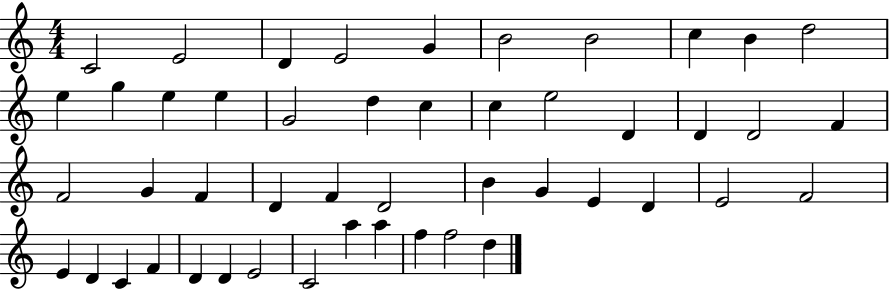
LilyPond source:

{
  \clef treble
  \numericTimeSignature
  \time 4/4
  \key c \major
  c'2 e'2 | d'4 e'2 g'4 | b'2 b'2 | c''4 b'4 d''2 | \break e''4 g''4 e''4 e''4 | g'2 d''4 c''4 | c''4 e''2 d'4 | d'4 d'2 f'4 | \break f'2 g'4 f'4 | d'4 f'4 d'2 | b'4 g'4 e'4 d'4 | e'2 f'2 | \break e'4 d'4 c'4 f'4 | d'4 d'4 e'2 | c'2 a''4 a''4 | f''4 f''2 d''4 | \break \bar "|."
}